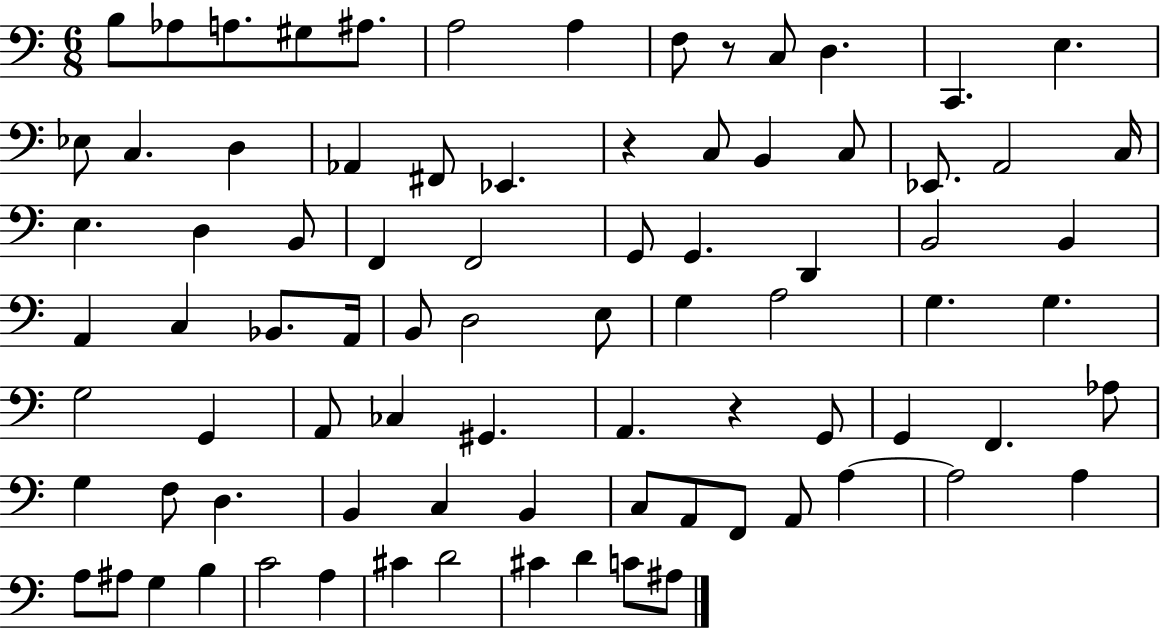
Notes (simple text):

B3/e Ab3/e A3/e. G#3/e A#3/e. A3/h A3/q F3/e R/e C3/e D3/q. C2/q. E3/q. Eb3/e C3/q. D3/q Ab2/q F#2/e Eb2/q. R/q C3/e B2/q C3/e Eb2/e. A2/h C3/s E3/q. D3/q B2/e F2/q F2/h G2/e G2/q. D2/q B2/h B2/q A2/q C3/q Bb2/e. A2/s B2/e D3/h E3/e G3/q A3/h G3/q. G3/q. G3/h G2/q A2/e Cb3/q G#2/q. A2/q. R/q G2/e G2/q F2/q. Ab3/e G3/q F3/e D3/q. B2/q C3/q B2/q C3/e A2/e F2/e A2/e A3/q A3/h A3/q A3/e A#3/e G3/q B3/q C4/h A3/q C#4/q D4/h C#4/q D4/q C4/e A#3/e